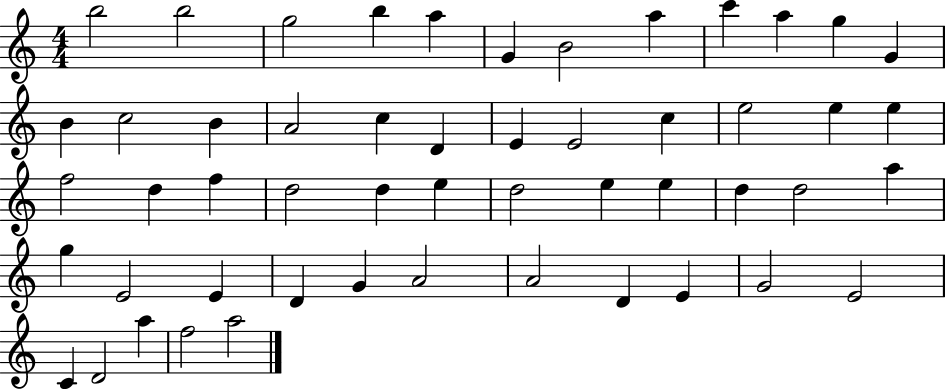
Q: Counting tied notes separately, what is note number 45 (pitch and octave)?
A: E4